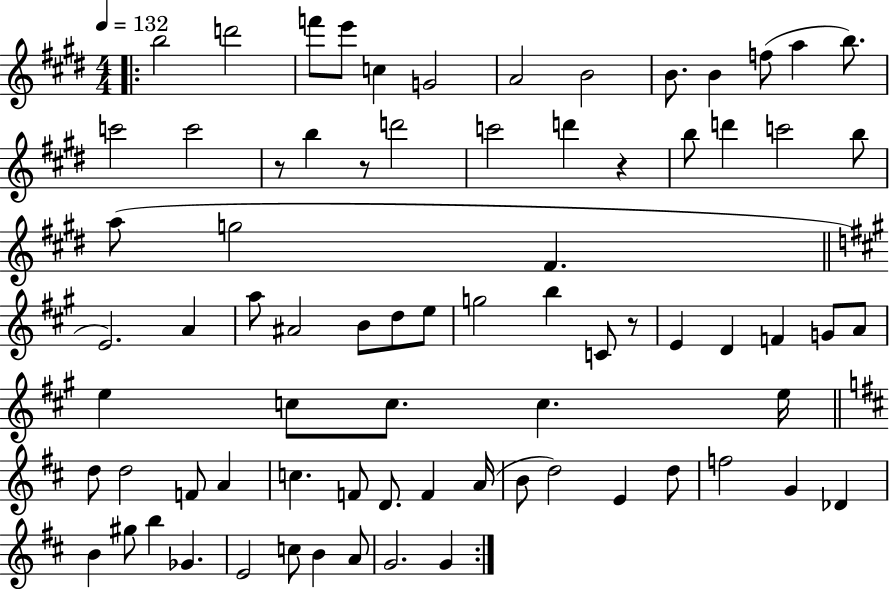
X:1
T:
M:4/4
L:1/8
Q:1/4=132
K:E
|: b4 =d'4 | =f' e' =c2 =G4 | A4 B4 | B3/2 B2 (=f a2 b3/2) |
=c'4 =c'4 | z b2 z =d'4 | =c'4 =d'2 z2 | b =d'2 =c'4 b |
(a =g4 F3 ||
K:A
E6) A2 | a ^A4 B d e | =g4 b2 =C z | E2 D2 =F2 =G A |
e2 =c =c3/2 =c3 e/2 ||
K:Bm
d d4 =F A2 | =c3 =F D3/2 =F2 (A/2 | B d4) E2 d | =f4 G2 _D2 |
B2 ^g b2 _G3 | E4 =c B2 A | G6 G2 :|